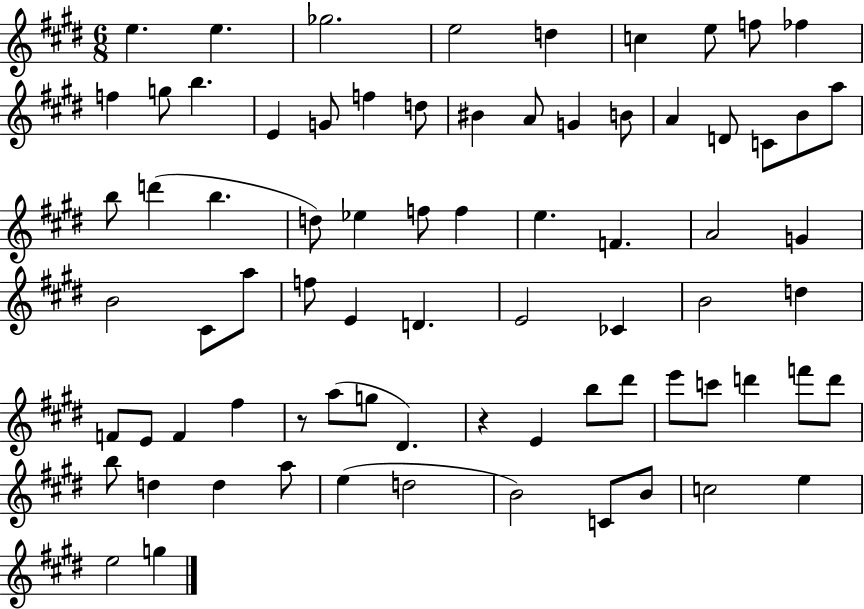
E5/q. E5/q. Gb5/h. E5/h D5/q C5/q E5/e F5/e Fb5/q F5/q G5/e B5/q. E4/q G4/e F5/q D5/e B#4/q A4/e G4/q B4/e A4/q D4/e C4/e B4/e A5/e B5/e D6/q B5/q. D5/e Eb5/q F5/e F5/q E5/q. F4/q. A4/h G4/q B4/h C#4/e A5/e F5/e E4/q D4/q. E4/h Cb4/q B4/h D5/q F4/e E4/e F4/q F#5/q R/e A5/e G5/e D#4/q. R/q E4/q B5/e D#6/e E6/e C6/e D6/q F6/e D6/e B5/e D5/q D5/q A5/e E5/q D5/h B4/h C4/e B4/e C5/h E5/q E5/h G5/q